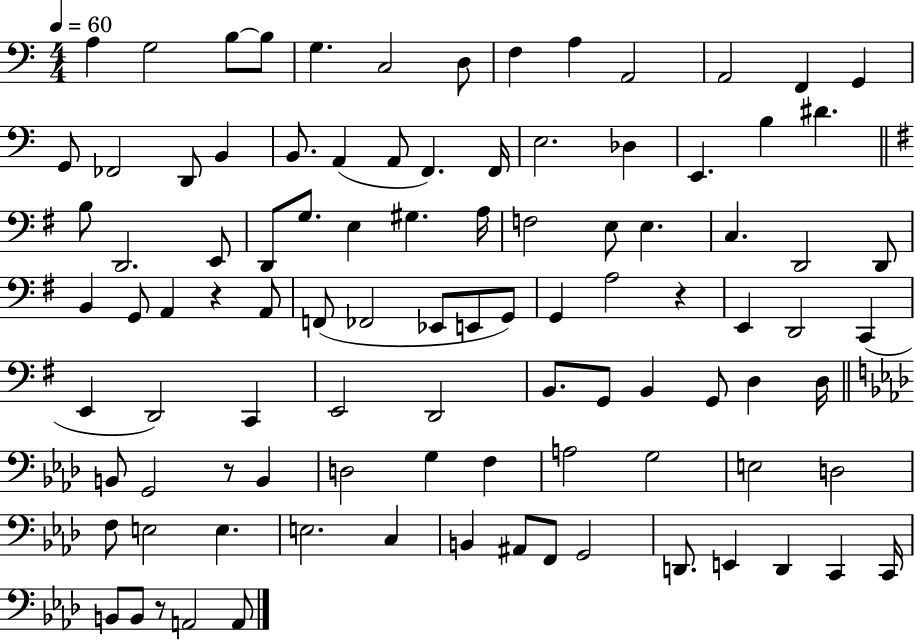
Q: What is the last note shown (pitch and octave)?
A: A2